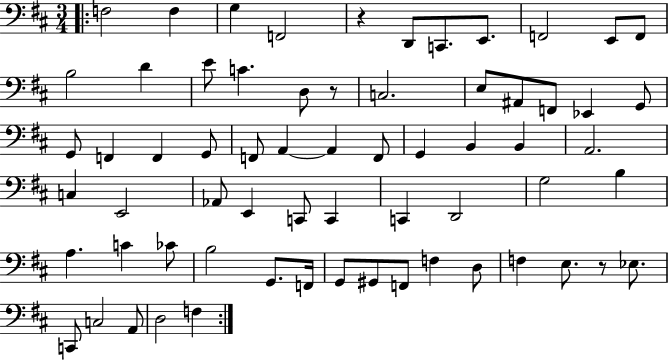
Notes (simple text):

F3/h F3/q G3/q F2/h R/q D2/e C2/e. E2/e. F2/h E2/e F2/e B3/h D4/q E4/e C4/q. D3/e R/e C3/h. E3/e A#2/e F2/e Eb2/q G2/e G2/e F2/q F2/q G2/e F2/e A2/q A2/q F2/e G2/q B2/q B2/q A2/h. C3/q E2/h Ab2/e E2/q C2/e C2/q C2/q D2/h G3/h B3/q A3/q. C4/q Cb4/e B3/h G2/e. F2/s G2/e G#2/e F2/e F3/q D3/e F3/q E3/e. R/e Eb3/e. C2/e C3/h A2/e D3/h F3/q